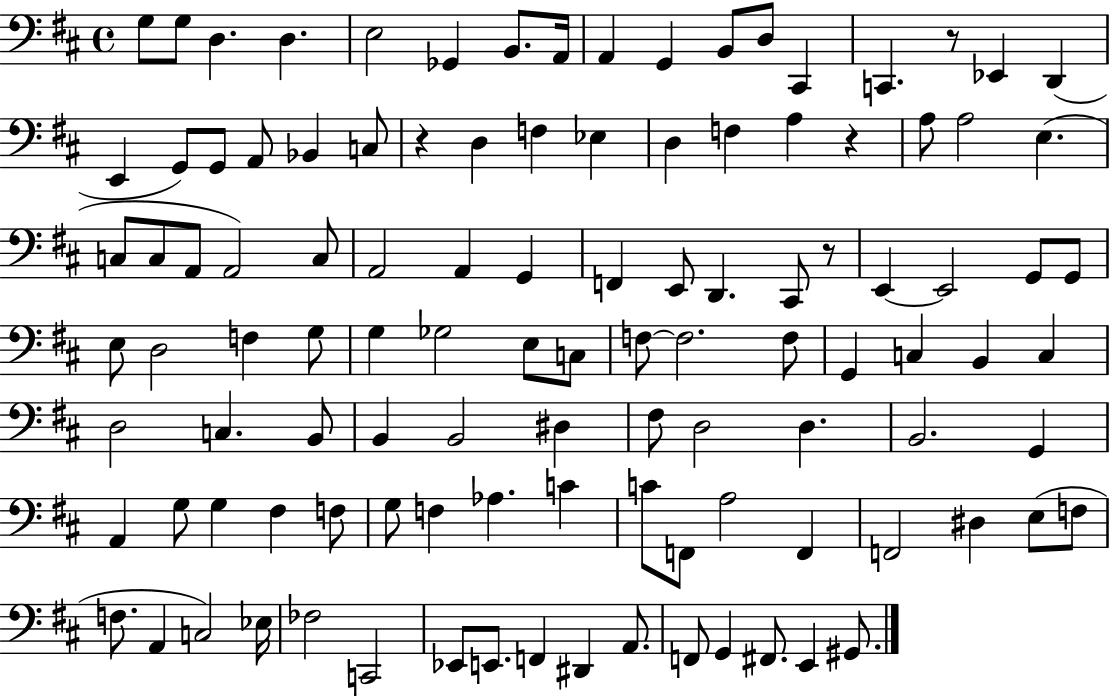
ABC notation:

X:1
T:
M:C
L:1/8
K:D clef=bass
G, G, D,3 D,3 | E,4 _G,,2 B,,3/2 A,,/2 | A,,2 G,,2 B,, D, C,,2 | =C,,3 z _E,,2 (D,,2 |
E,,2 G,,) G,, A,, _B,,2 =C, | z2 D,2 =F,2 _E,2 | D,2 =F,2 A,2 z2 | A, A,4 (E,3 |
=C, =C, A,, A,,4) =C, | A,,4 A,,2 G,,2 | =F,,2 E,, D,,3 C,, z | E,,2- E,,4 G,, G,, |
E, D,4 =F,2 G, | G,2 _G,4 E, =C, | =F,- =F,6 =F, | G,,2 =C,2 B,,2 =C,2 |
D,4 =C,3 B,, | B,,2 B,,4 ^D,2 | F, D,4 D,3 | B,,6 G,,2 |
A,,2 G, G,2 F,2 =F, | G, =F,2 _A,3 =C2 | =C =F,, A,4 =F,,2 | =F,,4 ^D,2 (E, =F, |
=F,3/2 A,,2 =C,4) _E,/2 | _F,4 =C,,4 | _E,, =E,,3/2 =F,,2 ^D,,2 A,,3/2 | =F,, G,,2 ^F,,3/2 E,,2 ^G,,3/2 |]